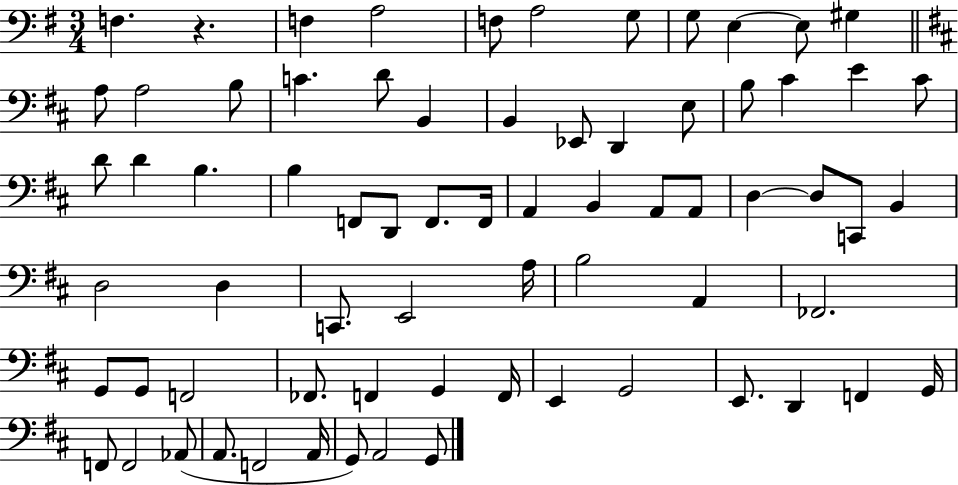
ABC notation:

X:1
T:
M:3/4
L:1/8
K:G clef=bass
=F,3 z3 | =F,2 A,4 | =F, A,4 G, | G, E,2- E, ^G,2 ||
K:Bm clef=bass
A, A,4 B, | =C3 D B,,2 | B,,2 _E,, D,,2 =E, | B, C2 E2 C |
D D2 B,3 | B,2 =F,, D,, =F,,3/2 =F,,/2 | A,,2 B,,2 A,, A,, | D,2- D, =C,, B,,2 |
D,4 D,2 | =C,,3/2 E,,4 A,/2 | B,4 A,,2 | _F,,6 |
G,, G,, =F,,4 | _F,,3/2 =F,,2 G,,2 =F,,/2 | E,,2 G,,4 | E,,3/2 D,,2 =F,,2 G,,/2 |
=F,, =F,,4 (_A,, | A,,3/2 =F,,4 A,,/2 | G,,) A,,4 G,, |]